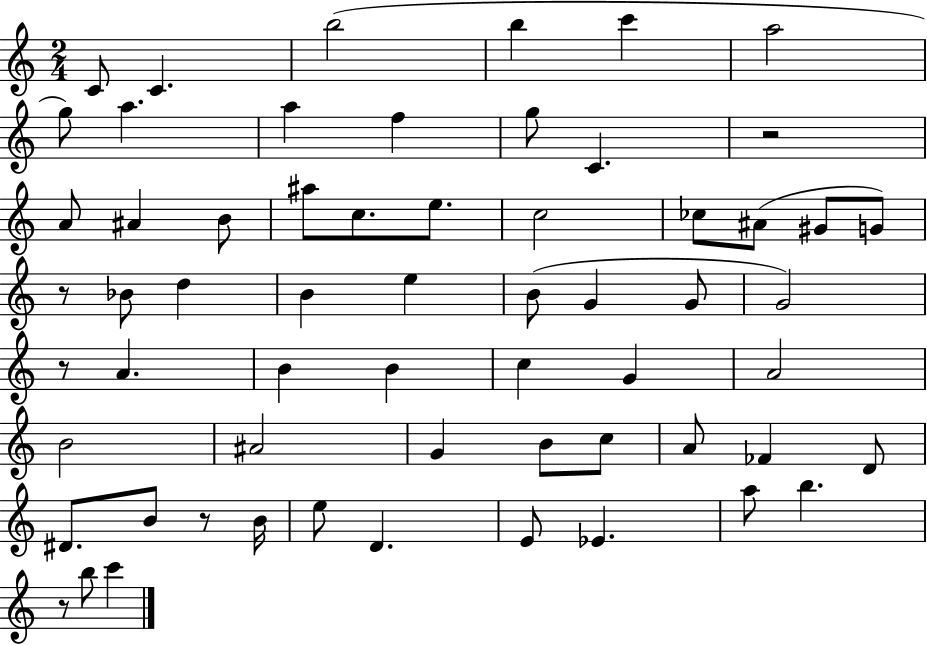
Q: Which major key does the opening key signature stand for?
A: C major